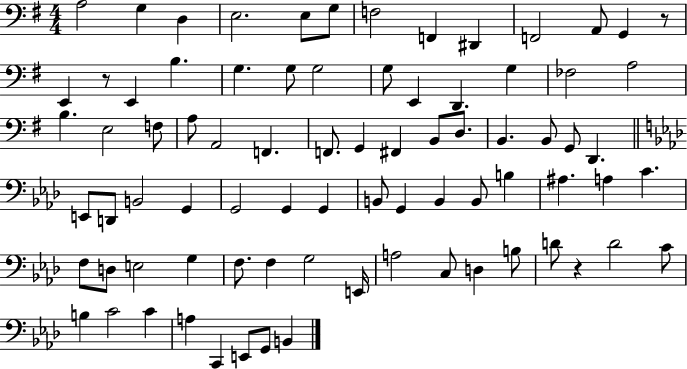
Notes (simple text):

A3/h G3/q D3/q E3/h. E3/e G3/e F3/h F2/q D#2/q F2/h A2/e G2/q R/e E2/q R/e E2/q B3/q. G3/q. G3/e G3/h G3/e E2/q D2/q. G3/q Fb3/h A3/h B3/q. E3/h F3/e A3/e A2/h F2/q. F2/e. G2/q F#2/q B2/e D3/e. B2/q. B2/e G2/e D2/q. E2/e D2/e B2/h G2/q G2/h G2/q G2/q B2/e G2/q B2/q B2/e B3/q A#3/q. A3/q C4/q. F3/e D3/e E3/h G3/q F3/e. F3/q G3/h E2/s A3/h C3/e D3/q B3/e D4/e R/q D4/h C4/e B3/q C4/h C4/q A3/q C2/q E2/e G2/e B2/q